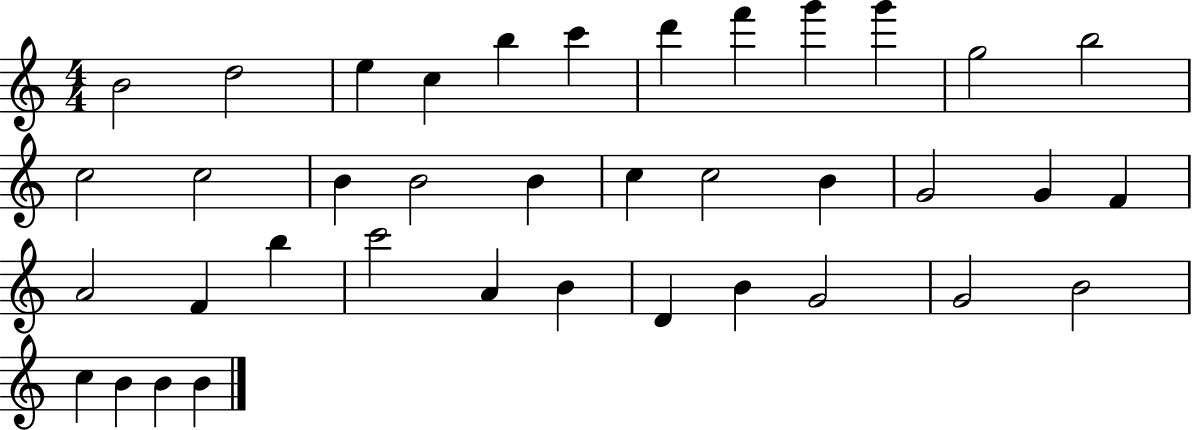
{
  \clef treble
  \numericTimeSignature
  \time 4/4
  \key c \major
  b'2 d''2 | e''4 c''4 b''4 c'''4 | d'''4 f'''4 g'''4 g'''4 | g''2 b''2 | \break c''2 c''2 | b'4 b'2 b'4 | c''4 c''2 b'4 | g'2 g'4 f'4 | \break a'2 f'4 b''4 | c'''2 a'4 b'4 | d'4 b'4 g'2 | g'2 b'2 | \break c''4 b'4 b'4 b'4 | \bar "|."
}